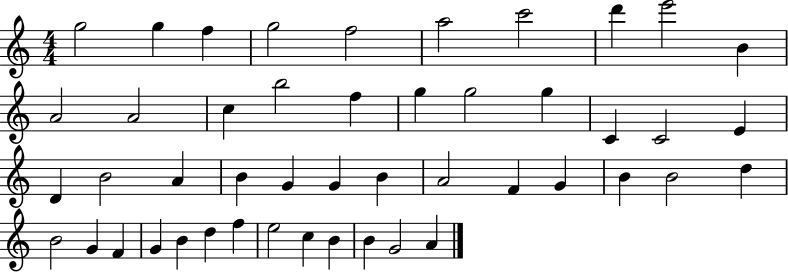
X:1
T:
M:4/4
L:1/8
K:C
g4 g2 f2 | g4 f4 | a4 c'4 | d'2 e'4 B2 |
A4 A4 | c2 b4 f2 | g2 g4 g2 | C2 C4 E2 |
D2 B4 A2 | B2 G2 G2 B2 | A4 F2 G2 | B2 B4 d2 |
B4 G2 F2 | G2 B2 d2 f2 | e4 c2 B2 | B2 G4 A2 |]